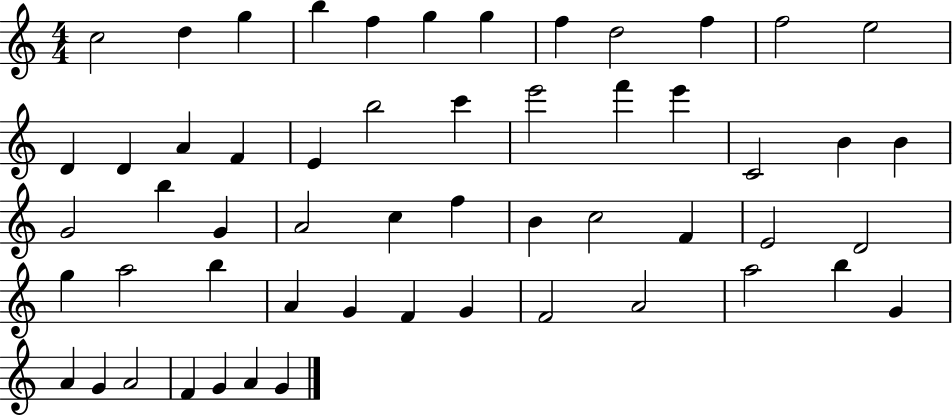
{
  \clef treble
  \numericTimeSignature
  \time 4/4
  \key c \major
  c''2 d''4 g''4 | b''4 f''4 g''4 g''4 | f''4 d''2 f''4 | f''2 e''2 | \break d'4 d'4 a'4 f'4 | e'4 b''2 c'''4 | e'''2 f'''4 e'''4 | c'2 b'4 b'4 | \break g'2 b''4 g'4 | a'2 c''4 f''4 | b'4 c''2 f'4 | e'2 d'2 | \break g''4 a''2 b''4 | a'4 g'4 f'4 g'4 | f'2 a'2 | a''2 b''4 g'4 | \break a'4 g'4 a'2 | f'4 g'4 a'4 g'4 | \bar "|."
}